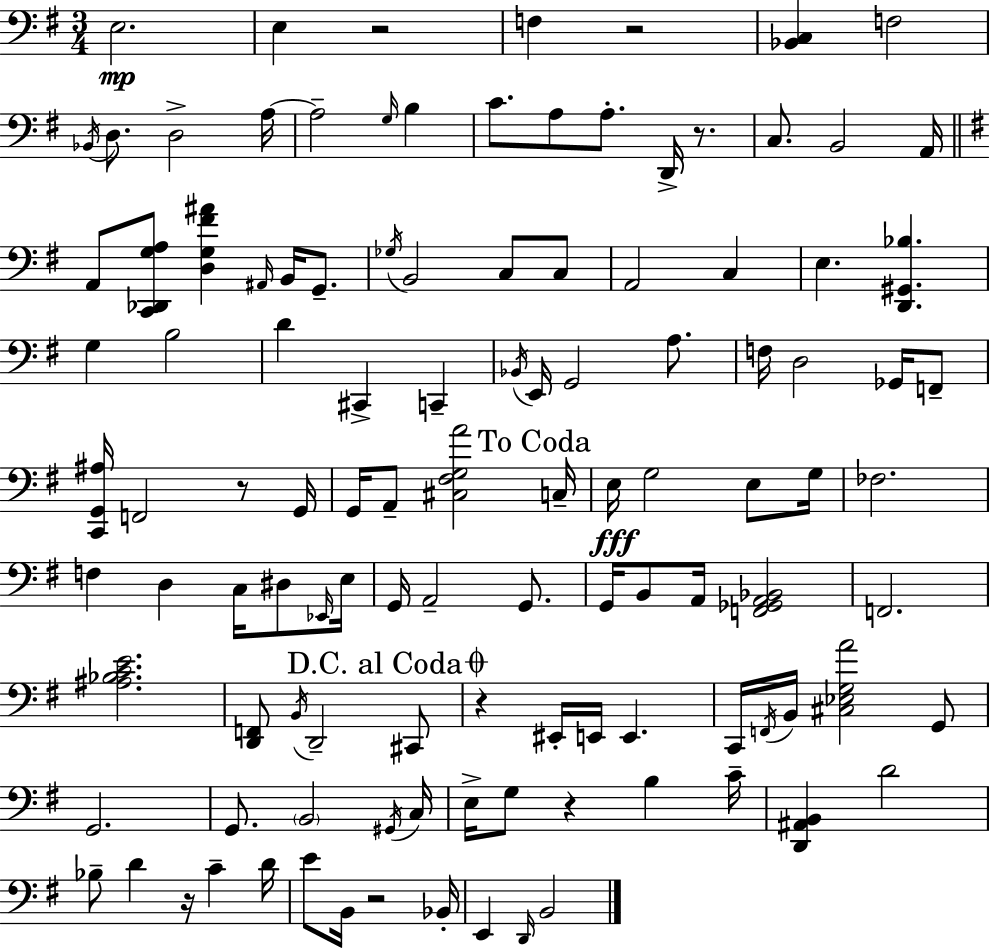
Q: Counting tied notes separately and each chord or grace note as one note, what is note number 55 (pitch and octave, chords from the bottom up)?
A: G3